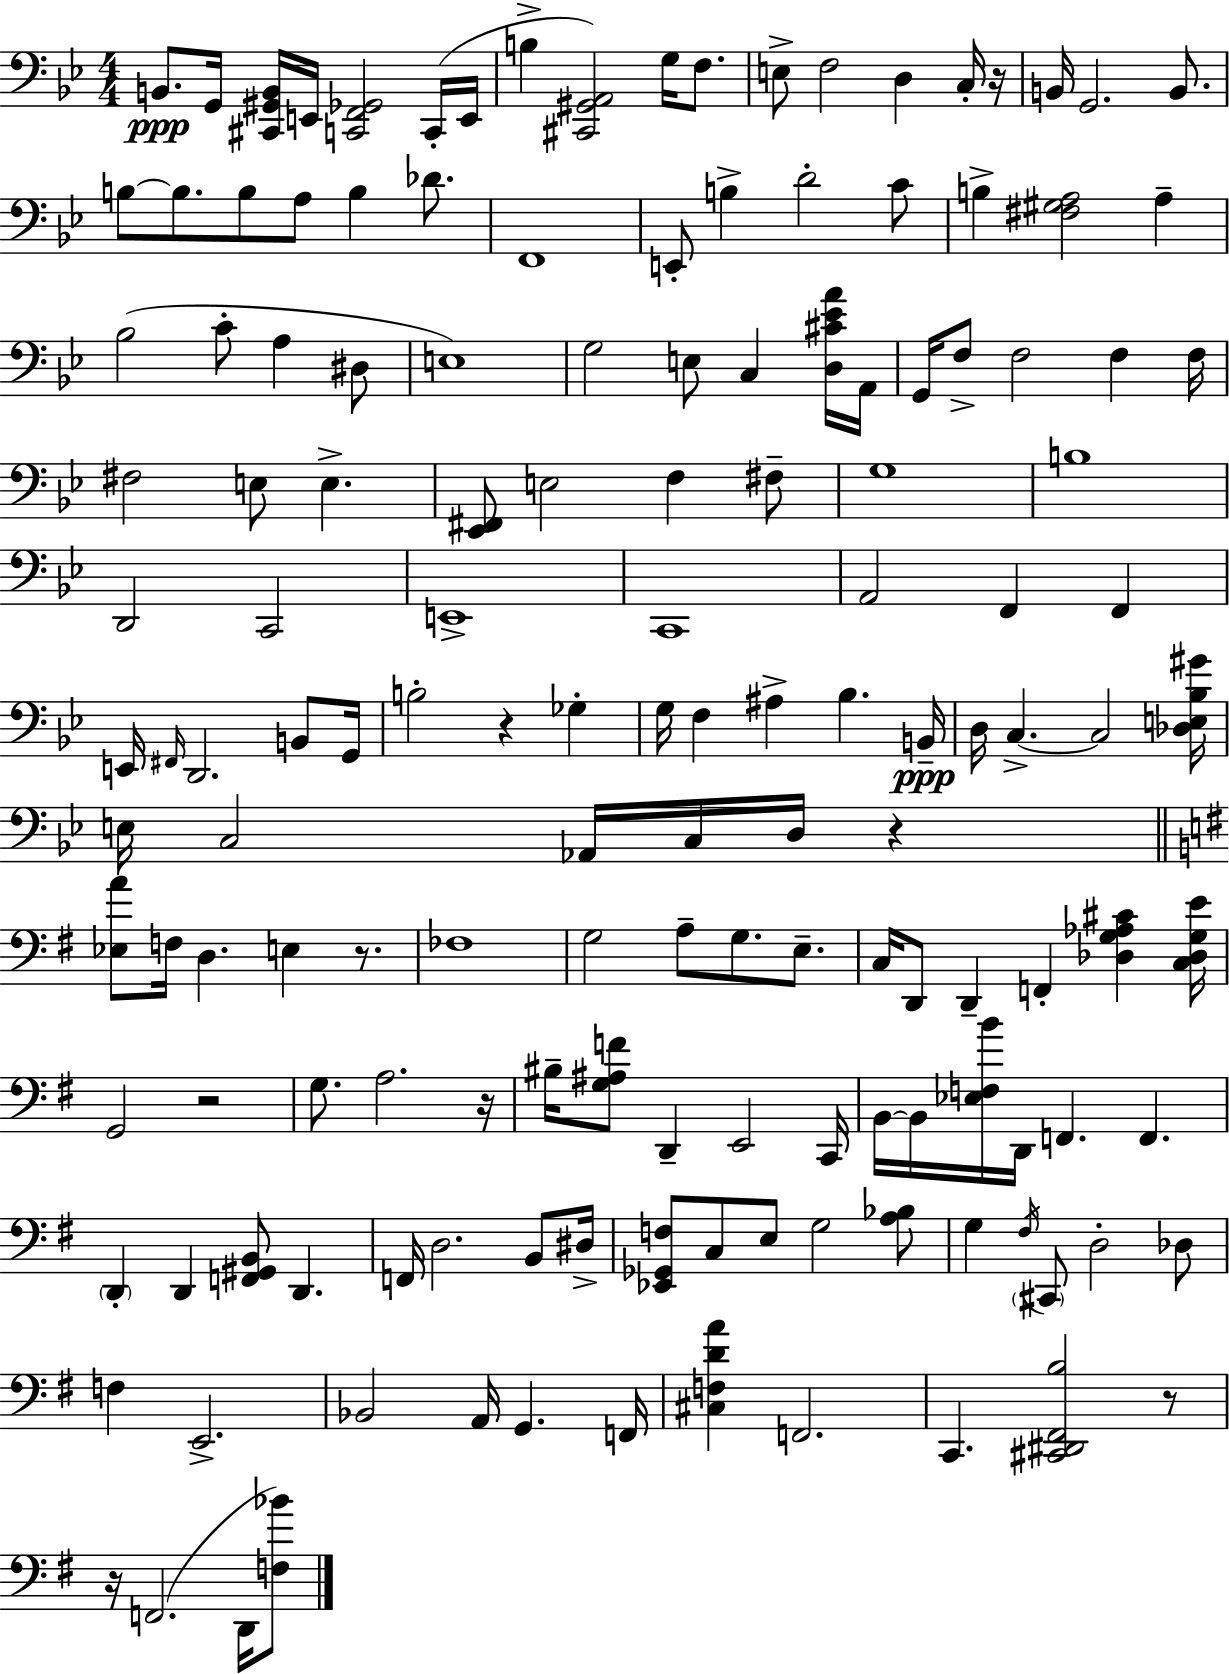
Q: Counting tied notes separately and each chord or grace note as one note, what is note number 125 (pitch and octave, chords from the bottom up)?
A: G3